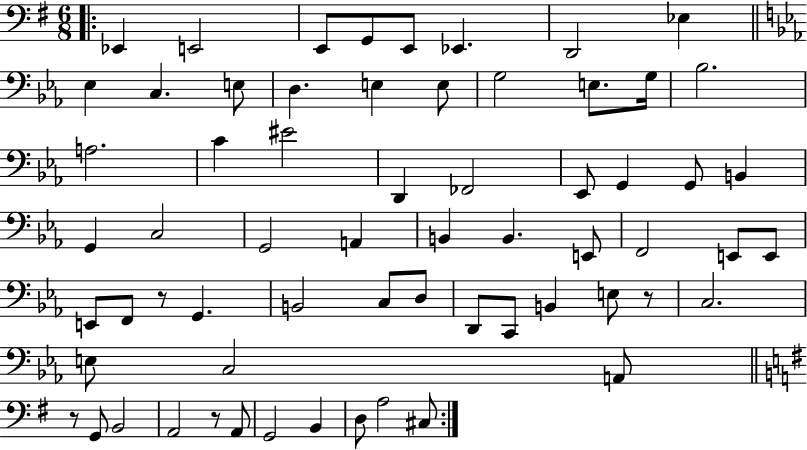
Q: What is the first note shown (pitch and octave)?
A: Eb2